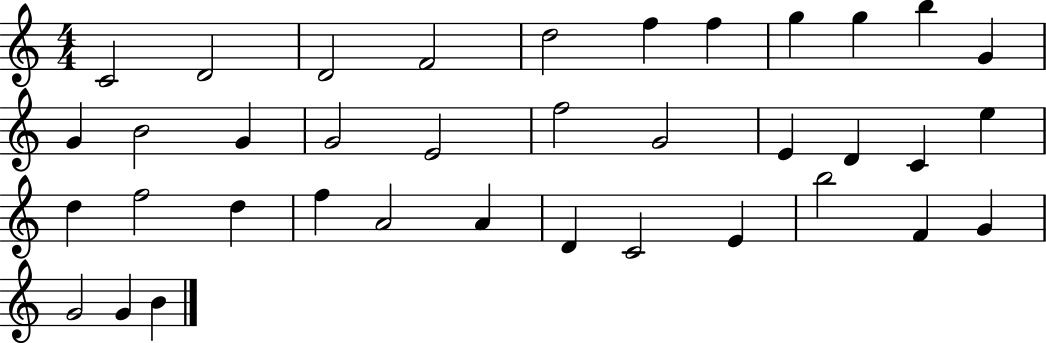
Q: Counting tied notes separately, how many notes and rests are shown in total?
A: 37